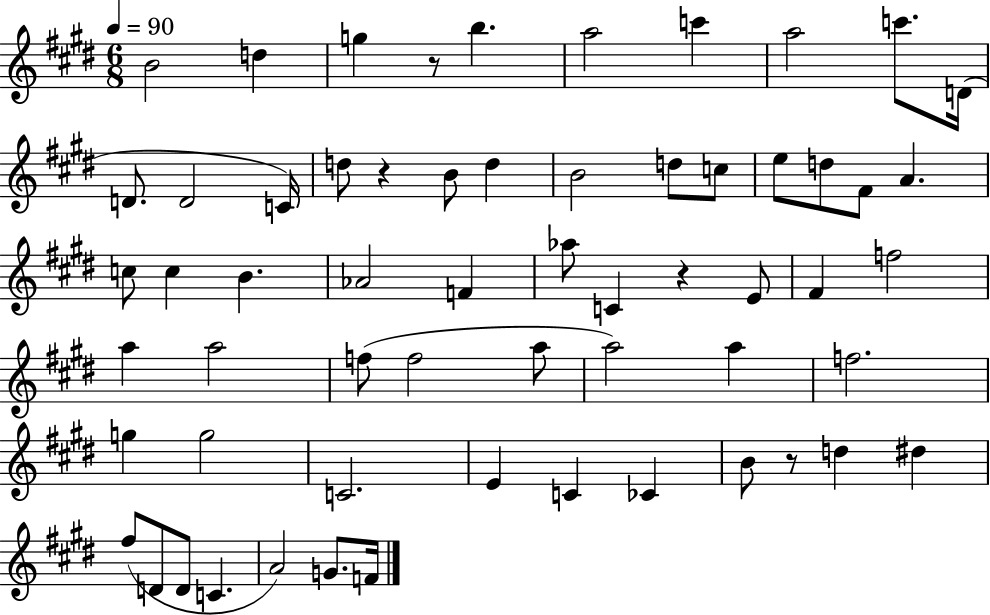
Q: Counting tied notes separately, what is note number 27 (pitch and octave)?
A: F4